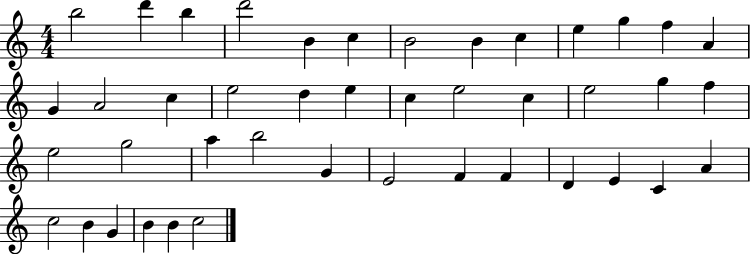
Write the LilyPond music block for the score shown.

{
  \clef treble
  \numericTimeSignature
  \time 4/4
  \key c \major
  b''2 d'''4 b''4 | d'''2 b'4 c''4 | b'2 b'4 c''4 | e''4 g''4 f''4 a'4 | \break g'4 a'2 c''4 | e''2 d''4 e''4 | c''4 e''2 c''4 | e''2 g''4 f''4 | \break e''2 g''2 | a''4 b''2 g'4 | e'2 f'4 f'4 | d'4 e'4 c'4 a'4 | \break c''2 b'4 g'4 | b'4 b'4 c''2 | \bar "|."
}